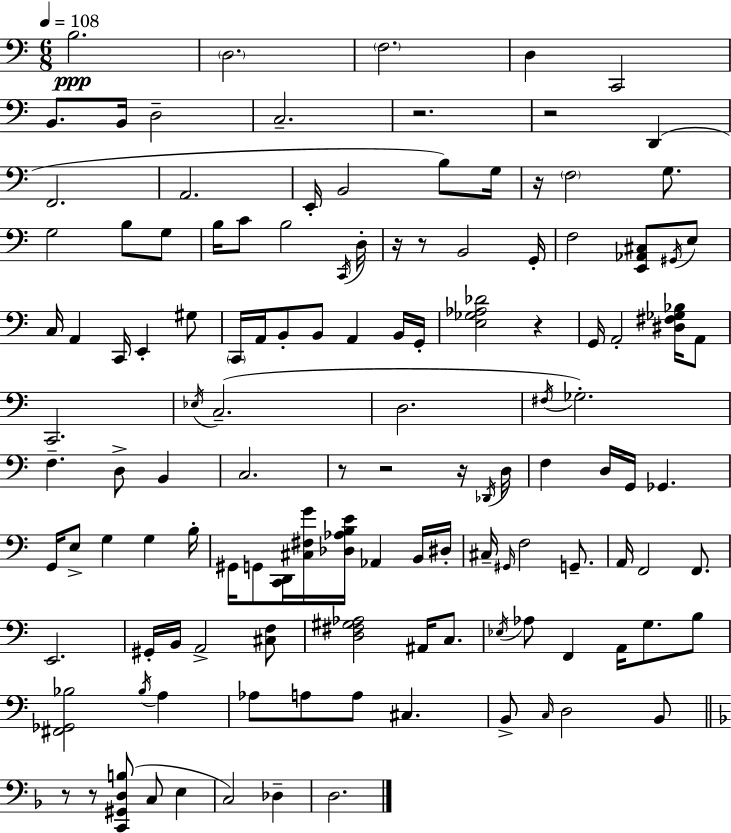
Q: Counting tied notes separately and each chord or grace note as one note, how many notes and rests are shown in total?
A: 127